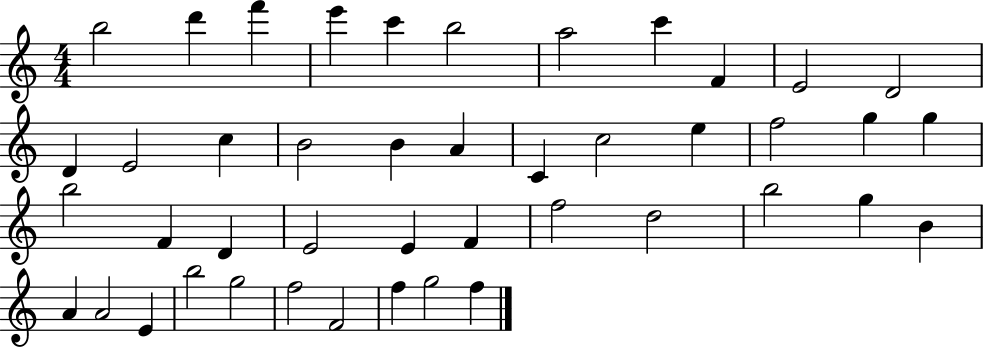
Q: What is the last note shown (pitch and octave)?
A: F5